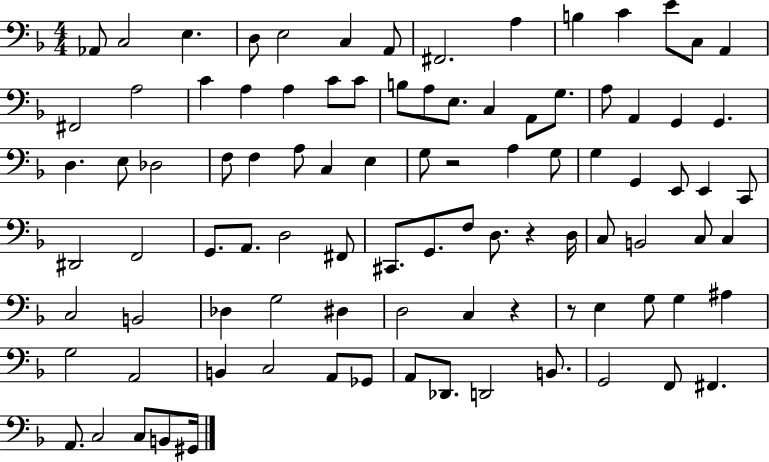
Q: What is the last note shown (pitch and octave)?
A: G#2